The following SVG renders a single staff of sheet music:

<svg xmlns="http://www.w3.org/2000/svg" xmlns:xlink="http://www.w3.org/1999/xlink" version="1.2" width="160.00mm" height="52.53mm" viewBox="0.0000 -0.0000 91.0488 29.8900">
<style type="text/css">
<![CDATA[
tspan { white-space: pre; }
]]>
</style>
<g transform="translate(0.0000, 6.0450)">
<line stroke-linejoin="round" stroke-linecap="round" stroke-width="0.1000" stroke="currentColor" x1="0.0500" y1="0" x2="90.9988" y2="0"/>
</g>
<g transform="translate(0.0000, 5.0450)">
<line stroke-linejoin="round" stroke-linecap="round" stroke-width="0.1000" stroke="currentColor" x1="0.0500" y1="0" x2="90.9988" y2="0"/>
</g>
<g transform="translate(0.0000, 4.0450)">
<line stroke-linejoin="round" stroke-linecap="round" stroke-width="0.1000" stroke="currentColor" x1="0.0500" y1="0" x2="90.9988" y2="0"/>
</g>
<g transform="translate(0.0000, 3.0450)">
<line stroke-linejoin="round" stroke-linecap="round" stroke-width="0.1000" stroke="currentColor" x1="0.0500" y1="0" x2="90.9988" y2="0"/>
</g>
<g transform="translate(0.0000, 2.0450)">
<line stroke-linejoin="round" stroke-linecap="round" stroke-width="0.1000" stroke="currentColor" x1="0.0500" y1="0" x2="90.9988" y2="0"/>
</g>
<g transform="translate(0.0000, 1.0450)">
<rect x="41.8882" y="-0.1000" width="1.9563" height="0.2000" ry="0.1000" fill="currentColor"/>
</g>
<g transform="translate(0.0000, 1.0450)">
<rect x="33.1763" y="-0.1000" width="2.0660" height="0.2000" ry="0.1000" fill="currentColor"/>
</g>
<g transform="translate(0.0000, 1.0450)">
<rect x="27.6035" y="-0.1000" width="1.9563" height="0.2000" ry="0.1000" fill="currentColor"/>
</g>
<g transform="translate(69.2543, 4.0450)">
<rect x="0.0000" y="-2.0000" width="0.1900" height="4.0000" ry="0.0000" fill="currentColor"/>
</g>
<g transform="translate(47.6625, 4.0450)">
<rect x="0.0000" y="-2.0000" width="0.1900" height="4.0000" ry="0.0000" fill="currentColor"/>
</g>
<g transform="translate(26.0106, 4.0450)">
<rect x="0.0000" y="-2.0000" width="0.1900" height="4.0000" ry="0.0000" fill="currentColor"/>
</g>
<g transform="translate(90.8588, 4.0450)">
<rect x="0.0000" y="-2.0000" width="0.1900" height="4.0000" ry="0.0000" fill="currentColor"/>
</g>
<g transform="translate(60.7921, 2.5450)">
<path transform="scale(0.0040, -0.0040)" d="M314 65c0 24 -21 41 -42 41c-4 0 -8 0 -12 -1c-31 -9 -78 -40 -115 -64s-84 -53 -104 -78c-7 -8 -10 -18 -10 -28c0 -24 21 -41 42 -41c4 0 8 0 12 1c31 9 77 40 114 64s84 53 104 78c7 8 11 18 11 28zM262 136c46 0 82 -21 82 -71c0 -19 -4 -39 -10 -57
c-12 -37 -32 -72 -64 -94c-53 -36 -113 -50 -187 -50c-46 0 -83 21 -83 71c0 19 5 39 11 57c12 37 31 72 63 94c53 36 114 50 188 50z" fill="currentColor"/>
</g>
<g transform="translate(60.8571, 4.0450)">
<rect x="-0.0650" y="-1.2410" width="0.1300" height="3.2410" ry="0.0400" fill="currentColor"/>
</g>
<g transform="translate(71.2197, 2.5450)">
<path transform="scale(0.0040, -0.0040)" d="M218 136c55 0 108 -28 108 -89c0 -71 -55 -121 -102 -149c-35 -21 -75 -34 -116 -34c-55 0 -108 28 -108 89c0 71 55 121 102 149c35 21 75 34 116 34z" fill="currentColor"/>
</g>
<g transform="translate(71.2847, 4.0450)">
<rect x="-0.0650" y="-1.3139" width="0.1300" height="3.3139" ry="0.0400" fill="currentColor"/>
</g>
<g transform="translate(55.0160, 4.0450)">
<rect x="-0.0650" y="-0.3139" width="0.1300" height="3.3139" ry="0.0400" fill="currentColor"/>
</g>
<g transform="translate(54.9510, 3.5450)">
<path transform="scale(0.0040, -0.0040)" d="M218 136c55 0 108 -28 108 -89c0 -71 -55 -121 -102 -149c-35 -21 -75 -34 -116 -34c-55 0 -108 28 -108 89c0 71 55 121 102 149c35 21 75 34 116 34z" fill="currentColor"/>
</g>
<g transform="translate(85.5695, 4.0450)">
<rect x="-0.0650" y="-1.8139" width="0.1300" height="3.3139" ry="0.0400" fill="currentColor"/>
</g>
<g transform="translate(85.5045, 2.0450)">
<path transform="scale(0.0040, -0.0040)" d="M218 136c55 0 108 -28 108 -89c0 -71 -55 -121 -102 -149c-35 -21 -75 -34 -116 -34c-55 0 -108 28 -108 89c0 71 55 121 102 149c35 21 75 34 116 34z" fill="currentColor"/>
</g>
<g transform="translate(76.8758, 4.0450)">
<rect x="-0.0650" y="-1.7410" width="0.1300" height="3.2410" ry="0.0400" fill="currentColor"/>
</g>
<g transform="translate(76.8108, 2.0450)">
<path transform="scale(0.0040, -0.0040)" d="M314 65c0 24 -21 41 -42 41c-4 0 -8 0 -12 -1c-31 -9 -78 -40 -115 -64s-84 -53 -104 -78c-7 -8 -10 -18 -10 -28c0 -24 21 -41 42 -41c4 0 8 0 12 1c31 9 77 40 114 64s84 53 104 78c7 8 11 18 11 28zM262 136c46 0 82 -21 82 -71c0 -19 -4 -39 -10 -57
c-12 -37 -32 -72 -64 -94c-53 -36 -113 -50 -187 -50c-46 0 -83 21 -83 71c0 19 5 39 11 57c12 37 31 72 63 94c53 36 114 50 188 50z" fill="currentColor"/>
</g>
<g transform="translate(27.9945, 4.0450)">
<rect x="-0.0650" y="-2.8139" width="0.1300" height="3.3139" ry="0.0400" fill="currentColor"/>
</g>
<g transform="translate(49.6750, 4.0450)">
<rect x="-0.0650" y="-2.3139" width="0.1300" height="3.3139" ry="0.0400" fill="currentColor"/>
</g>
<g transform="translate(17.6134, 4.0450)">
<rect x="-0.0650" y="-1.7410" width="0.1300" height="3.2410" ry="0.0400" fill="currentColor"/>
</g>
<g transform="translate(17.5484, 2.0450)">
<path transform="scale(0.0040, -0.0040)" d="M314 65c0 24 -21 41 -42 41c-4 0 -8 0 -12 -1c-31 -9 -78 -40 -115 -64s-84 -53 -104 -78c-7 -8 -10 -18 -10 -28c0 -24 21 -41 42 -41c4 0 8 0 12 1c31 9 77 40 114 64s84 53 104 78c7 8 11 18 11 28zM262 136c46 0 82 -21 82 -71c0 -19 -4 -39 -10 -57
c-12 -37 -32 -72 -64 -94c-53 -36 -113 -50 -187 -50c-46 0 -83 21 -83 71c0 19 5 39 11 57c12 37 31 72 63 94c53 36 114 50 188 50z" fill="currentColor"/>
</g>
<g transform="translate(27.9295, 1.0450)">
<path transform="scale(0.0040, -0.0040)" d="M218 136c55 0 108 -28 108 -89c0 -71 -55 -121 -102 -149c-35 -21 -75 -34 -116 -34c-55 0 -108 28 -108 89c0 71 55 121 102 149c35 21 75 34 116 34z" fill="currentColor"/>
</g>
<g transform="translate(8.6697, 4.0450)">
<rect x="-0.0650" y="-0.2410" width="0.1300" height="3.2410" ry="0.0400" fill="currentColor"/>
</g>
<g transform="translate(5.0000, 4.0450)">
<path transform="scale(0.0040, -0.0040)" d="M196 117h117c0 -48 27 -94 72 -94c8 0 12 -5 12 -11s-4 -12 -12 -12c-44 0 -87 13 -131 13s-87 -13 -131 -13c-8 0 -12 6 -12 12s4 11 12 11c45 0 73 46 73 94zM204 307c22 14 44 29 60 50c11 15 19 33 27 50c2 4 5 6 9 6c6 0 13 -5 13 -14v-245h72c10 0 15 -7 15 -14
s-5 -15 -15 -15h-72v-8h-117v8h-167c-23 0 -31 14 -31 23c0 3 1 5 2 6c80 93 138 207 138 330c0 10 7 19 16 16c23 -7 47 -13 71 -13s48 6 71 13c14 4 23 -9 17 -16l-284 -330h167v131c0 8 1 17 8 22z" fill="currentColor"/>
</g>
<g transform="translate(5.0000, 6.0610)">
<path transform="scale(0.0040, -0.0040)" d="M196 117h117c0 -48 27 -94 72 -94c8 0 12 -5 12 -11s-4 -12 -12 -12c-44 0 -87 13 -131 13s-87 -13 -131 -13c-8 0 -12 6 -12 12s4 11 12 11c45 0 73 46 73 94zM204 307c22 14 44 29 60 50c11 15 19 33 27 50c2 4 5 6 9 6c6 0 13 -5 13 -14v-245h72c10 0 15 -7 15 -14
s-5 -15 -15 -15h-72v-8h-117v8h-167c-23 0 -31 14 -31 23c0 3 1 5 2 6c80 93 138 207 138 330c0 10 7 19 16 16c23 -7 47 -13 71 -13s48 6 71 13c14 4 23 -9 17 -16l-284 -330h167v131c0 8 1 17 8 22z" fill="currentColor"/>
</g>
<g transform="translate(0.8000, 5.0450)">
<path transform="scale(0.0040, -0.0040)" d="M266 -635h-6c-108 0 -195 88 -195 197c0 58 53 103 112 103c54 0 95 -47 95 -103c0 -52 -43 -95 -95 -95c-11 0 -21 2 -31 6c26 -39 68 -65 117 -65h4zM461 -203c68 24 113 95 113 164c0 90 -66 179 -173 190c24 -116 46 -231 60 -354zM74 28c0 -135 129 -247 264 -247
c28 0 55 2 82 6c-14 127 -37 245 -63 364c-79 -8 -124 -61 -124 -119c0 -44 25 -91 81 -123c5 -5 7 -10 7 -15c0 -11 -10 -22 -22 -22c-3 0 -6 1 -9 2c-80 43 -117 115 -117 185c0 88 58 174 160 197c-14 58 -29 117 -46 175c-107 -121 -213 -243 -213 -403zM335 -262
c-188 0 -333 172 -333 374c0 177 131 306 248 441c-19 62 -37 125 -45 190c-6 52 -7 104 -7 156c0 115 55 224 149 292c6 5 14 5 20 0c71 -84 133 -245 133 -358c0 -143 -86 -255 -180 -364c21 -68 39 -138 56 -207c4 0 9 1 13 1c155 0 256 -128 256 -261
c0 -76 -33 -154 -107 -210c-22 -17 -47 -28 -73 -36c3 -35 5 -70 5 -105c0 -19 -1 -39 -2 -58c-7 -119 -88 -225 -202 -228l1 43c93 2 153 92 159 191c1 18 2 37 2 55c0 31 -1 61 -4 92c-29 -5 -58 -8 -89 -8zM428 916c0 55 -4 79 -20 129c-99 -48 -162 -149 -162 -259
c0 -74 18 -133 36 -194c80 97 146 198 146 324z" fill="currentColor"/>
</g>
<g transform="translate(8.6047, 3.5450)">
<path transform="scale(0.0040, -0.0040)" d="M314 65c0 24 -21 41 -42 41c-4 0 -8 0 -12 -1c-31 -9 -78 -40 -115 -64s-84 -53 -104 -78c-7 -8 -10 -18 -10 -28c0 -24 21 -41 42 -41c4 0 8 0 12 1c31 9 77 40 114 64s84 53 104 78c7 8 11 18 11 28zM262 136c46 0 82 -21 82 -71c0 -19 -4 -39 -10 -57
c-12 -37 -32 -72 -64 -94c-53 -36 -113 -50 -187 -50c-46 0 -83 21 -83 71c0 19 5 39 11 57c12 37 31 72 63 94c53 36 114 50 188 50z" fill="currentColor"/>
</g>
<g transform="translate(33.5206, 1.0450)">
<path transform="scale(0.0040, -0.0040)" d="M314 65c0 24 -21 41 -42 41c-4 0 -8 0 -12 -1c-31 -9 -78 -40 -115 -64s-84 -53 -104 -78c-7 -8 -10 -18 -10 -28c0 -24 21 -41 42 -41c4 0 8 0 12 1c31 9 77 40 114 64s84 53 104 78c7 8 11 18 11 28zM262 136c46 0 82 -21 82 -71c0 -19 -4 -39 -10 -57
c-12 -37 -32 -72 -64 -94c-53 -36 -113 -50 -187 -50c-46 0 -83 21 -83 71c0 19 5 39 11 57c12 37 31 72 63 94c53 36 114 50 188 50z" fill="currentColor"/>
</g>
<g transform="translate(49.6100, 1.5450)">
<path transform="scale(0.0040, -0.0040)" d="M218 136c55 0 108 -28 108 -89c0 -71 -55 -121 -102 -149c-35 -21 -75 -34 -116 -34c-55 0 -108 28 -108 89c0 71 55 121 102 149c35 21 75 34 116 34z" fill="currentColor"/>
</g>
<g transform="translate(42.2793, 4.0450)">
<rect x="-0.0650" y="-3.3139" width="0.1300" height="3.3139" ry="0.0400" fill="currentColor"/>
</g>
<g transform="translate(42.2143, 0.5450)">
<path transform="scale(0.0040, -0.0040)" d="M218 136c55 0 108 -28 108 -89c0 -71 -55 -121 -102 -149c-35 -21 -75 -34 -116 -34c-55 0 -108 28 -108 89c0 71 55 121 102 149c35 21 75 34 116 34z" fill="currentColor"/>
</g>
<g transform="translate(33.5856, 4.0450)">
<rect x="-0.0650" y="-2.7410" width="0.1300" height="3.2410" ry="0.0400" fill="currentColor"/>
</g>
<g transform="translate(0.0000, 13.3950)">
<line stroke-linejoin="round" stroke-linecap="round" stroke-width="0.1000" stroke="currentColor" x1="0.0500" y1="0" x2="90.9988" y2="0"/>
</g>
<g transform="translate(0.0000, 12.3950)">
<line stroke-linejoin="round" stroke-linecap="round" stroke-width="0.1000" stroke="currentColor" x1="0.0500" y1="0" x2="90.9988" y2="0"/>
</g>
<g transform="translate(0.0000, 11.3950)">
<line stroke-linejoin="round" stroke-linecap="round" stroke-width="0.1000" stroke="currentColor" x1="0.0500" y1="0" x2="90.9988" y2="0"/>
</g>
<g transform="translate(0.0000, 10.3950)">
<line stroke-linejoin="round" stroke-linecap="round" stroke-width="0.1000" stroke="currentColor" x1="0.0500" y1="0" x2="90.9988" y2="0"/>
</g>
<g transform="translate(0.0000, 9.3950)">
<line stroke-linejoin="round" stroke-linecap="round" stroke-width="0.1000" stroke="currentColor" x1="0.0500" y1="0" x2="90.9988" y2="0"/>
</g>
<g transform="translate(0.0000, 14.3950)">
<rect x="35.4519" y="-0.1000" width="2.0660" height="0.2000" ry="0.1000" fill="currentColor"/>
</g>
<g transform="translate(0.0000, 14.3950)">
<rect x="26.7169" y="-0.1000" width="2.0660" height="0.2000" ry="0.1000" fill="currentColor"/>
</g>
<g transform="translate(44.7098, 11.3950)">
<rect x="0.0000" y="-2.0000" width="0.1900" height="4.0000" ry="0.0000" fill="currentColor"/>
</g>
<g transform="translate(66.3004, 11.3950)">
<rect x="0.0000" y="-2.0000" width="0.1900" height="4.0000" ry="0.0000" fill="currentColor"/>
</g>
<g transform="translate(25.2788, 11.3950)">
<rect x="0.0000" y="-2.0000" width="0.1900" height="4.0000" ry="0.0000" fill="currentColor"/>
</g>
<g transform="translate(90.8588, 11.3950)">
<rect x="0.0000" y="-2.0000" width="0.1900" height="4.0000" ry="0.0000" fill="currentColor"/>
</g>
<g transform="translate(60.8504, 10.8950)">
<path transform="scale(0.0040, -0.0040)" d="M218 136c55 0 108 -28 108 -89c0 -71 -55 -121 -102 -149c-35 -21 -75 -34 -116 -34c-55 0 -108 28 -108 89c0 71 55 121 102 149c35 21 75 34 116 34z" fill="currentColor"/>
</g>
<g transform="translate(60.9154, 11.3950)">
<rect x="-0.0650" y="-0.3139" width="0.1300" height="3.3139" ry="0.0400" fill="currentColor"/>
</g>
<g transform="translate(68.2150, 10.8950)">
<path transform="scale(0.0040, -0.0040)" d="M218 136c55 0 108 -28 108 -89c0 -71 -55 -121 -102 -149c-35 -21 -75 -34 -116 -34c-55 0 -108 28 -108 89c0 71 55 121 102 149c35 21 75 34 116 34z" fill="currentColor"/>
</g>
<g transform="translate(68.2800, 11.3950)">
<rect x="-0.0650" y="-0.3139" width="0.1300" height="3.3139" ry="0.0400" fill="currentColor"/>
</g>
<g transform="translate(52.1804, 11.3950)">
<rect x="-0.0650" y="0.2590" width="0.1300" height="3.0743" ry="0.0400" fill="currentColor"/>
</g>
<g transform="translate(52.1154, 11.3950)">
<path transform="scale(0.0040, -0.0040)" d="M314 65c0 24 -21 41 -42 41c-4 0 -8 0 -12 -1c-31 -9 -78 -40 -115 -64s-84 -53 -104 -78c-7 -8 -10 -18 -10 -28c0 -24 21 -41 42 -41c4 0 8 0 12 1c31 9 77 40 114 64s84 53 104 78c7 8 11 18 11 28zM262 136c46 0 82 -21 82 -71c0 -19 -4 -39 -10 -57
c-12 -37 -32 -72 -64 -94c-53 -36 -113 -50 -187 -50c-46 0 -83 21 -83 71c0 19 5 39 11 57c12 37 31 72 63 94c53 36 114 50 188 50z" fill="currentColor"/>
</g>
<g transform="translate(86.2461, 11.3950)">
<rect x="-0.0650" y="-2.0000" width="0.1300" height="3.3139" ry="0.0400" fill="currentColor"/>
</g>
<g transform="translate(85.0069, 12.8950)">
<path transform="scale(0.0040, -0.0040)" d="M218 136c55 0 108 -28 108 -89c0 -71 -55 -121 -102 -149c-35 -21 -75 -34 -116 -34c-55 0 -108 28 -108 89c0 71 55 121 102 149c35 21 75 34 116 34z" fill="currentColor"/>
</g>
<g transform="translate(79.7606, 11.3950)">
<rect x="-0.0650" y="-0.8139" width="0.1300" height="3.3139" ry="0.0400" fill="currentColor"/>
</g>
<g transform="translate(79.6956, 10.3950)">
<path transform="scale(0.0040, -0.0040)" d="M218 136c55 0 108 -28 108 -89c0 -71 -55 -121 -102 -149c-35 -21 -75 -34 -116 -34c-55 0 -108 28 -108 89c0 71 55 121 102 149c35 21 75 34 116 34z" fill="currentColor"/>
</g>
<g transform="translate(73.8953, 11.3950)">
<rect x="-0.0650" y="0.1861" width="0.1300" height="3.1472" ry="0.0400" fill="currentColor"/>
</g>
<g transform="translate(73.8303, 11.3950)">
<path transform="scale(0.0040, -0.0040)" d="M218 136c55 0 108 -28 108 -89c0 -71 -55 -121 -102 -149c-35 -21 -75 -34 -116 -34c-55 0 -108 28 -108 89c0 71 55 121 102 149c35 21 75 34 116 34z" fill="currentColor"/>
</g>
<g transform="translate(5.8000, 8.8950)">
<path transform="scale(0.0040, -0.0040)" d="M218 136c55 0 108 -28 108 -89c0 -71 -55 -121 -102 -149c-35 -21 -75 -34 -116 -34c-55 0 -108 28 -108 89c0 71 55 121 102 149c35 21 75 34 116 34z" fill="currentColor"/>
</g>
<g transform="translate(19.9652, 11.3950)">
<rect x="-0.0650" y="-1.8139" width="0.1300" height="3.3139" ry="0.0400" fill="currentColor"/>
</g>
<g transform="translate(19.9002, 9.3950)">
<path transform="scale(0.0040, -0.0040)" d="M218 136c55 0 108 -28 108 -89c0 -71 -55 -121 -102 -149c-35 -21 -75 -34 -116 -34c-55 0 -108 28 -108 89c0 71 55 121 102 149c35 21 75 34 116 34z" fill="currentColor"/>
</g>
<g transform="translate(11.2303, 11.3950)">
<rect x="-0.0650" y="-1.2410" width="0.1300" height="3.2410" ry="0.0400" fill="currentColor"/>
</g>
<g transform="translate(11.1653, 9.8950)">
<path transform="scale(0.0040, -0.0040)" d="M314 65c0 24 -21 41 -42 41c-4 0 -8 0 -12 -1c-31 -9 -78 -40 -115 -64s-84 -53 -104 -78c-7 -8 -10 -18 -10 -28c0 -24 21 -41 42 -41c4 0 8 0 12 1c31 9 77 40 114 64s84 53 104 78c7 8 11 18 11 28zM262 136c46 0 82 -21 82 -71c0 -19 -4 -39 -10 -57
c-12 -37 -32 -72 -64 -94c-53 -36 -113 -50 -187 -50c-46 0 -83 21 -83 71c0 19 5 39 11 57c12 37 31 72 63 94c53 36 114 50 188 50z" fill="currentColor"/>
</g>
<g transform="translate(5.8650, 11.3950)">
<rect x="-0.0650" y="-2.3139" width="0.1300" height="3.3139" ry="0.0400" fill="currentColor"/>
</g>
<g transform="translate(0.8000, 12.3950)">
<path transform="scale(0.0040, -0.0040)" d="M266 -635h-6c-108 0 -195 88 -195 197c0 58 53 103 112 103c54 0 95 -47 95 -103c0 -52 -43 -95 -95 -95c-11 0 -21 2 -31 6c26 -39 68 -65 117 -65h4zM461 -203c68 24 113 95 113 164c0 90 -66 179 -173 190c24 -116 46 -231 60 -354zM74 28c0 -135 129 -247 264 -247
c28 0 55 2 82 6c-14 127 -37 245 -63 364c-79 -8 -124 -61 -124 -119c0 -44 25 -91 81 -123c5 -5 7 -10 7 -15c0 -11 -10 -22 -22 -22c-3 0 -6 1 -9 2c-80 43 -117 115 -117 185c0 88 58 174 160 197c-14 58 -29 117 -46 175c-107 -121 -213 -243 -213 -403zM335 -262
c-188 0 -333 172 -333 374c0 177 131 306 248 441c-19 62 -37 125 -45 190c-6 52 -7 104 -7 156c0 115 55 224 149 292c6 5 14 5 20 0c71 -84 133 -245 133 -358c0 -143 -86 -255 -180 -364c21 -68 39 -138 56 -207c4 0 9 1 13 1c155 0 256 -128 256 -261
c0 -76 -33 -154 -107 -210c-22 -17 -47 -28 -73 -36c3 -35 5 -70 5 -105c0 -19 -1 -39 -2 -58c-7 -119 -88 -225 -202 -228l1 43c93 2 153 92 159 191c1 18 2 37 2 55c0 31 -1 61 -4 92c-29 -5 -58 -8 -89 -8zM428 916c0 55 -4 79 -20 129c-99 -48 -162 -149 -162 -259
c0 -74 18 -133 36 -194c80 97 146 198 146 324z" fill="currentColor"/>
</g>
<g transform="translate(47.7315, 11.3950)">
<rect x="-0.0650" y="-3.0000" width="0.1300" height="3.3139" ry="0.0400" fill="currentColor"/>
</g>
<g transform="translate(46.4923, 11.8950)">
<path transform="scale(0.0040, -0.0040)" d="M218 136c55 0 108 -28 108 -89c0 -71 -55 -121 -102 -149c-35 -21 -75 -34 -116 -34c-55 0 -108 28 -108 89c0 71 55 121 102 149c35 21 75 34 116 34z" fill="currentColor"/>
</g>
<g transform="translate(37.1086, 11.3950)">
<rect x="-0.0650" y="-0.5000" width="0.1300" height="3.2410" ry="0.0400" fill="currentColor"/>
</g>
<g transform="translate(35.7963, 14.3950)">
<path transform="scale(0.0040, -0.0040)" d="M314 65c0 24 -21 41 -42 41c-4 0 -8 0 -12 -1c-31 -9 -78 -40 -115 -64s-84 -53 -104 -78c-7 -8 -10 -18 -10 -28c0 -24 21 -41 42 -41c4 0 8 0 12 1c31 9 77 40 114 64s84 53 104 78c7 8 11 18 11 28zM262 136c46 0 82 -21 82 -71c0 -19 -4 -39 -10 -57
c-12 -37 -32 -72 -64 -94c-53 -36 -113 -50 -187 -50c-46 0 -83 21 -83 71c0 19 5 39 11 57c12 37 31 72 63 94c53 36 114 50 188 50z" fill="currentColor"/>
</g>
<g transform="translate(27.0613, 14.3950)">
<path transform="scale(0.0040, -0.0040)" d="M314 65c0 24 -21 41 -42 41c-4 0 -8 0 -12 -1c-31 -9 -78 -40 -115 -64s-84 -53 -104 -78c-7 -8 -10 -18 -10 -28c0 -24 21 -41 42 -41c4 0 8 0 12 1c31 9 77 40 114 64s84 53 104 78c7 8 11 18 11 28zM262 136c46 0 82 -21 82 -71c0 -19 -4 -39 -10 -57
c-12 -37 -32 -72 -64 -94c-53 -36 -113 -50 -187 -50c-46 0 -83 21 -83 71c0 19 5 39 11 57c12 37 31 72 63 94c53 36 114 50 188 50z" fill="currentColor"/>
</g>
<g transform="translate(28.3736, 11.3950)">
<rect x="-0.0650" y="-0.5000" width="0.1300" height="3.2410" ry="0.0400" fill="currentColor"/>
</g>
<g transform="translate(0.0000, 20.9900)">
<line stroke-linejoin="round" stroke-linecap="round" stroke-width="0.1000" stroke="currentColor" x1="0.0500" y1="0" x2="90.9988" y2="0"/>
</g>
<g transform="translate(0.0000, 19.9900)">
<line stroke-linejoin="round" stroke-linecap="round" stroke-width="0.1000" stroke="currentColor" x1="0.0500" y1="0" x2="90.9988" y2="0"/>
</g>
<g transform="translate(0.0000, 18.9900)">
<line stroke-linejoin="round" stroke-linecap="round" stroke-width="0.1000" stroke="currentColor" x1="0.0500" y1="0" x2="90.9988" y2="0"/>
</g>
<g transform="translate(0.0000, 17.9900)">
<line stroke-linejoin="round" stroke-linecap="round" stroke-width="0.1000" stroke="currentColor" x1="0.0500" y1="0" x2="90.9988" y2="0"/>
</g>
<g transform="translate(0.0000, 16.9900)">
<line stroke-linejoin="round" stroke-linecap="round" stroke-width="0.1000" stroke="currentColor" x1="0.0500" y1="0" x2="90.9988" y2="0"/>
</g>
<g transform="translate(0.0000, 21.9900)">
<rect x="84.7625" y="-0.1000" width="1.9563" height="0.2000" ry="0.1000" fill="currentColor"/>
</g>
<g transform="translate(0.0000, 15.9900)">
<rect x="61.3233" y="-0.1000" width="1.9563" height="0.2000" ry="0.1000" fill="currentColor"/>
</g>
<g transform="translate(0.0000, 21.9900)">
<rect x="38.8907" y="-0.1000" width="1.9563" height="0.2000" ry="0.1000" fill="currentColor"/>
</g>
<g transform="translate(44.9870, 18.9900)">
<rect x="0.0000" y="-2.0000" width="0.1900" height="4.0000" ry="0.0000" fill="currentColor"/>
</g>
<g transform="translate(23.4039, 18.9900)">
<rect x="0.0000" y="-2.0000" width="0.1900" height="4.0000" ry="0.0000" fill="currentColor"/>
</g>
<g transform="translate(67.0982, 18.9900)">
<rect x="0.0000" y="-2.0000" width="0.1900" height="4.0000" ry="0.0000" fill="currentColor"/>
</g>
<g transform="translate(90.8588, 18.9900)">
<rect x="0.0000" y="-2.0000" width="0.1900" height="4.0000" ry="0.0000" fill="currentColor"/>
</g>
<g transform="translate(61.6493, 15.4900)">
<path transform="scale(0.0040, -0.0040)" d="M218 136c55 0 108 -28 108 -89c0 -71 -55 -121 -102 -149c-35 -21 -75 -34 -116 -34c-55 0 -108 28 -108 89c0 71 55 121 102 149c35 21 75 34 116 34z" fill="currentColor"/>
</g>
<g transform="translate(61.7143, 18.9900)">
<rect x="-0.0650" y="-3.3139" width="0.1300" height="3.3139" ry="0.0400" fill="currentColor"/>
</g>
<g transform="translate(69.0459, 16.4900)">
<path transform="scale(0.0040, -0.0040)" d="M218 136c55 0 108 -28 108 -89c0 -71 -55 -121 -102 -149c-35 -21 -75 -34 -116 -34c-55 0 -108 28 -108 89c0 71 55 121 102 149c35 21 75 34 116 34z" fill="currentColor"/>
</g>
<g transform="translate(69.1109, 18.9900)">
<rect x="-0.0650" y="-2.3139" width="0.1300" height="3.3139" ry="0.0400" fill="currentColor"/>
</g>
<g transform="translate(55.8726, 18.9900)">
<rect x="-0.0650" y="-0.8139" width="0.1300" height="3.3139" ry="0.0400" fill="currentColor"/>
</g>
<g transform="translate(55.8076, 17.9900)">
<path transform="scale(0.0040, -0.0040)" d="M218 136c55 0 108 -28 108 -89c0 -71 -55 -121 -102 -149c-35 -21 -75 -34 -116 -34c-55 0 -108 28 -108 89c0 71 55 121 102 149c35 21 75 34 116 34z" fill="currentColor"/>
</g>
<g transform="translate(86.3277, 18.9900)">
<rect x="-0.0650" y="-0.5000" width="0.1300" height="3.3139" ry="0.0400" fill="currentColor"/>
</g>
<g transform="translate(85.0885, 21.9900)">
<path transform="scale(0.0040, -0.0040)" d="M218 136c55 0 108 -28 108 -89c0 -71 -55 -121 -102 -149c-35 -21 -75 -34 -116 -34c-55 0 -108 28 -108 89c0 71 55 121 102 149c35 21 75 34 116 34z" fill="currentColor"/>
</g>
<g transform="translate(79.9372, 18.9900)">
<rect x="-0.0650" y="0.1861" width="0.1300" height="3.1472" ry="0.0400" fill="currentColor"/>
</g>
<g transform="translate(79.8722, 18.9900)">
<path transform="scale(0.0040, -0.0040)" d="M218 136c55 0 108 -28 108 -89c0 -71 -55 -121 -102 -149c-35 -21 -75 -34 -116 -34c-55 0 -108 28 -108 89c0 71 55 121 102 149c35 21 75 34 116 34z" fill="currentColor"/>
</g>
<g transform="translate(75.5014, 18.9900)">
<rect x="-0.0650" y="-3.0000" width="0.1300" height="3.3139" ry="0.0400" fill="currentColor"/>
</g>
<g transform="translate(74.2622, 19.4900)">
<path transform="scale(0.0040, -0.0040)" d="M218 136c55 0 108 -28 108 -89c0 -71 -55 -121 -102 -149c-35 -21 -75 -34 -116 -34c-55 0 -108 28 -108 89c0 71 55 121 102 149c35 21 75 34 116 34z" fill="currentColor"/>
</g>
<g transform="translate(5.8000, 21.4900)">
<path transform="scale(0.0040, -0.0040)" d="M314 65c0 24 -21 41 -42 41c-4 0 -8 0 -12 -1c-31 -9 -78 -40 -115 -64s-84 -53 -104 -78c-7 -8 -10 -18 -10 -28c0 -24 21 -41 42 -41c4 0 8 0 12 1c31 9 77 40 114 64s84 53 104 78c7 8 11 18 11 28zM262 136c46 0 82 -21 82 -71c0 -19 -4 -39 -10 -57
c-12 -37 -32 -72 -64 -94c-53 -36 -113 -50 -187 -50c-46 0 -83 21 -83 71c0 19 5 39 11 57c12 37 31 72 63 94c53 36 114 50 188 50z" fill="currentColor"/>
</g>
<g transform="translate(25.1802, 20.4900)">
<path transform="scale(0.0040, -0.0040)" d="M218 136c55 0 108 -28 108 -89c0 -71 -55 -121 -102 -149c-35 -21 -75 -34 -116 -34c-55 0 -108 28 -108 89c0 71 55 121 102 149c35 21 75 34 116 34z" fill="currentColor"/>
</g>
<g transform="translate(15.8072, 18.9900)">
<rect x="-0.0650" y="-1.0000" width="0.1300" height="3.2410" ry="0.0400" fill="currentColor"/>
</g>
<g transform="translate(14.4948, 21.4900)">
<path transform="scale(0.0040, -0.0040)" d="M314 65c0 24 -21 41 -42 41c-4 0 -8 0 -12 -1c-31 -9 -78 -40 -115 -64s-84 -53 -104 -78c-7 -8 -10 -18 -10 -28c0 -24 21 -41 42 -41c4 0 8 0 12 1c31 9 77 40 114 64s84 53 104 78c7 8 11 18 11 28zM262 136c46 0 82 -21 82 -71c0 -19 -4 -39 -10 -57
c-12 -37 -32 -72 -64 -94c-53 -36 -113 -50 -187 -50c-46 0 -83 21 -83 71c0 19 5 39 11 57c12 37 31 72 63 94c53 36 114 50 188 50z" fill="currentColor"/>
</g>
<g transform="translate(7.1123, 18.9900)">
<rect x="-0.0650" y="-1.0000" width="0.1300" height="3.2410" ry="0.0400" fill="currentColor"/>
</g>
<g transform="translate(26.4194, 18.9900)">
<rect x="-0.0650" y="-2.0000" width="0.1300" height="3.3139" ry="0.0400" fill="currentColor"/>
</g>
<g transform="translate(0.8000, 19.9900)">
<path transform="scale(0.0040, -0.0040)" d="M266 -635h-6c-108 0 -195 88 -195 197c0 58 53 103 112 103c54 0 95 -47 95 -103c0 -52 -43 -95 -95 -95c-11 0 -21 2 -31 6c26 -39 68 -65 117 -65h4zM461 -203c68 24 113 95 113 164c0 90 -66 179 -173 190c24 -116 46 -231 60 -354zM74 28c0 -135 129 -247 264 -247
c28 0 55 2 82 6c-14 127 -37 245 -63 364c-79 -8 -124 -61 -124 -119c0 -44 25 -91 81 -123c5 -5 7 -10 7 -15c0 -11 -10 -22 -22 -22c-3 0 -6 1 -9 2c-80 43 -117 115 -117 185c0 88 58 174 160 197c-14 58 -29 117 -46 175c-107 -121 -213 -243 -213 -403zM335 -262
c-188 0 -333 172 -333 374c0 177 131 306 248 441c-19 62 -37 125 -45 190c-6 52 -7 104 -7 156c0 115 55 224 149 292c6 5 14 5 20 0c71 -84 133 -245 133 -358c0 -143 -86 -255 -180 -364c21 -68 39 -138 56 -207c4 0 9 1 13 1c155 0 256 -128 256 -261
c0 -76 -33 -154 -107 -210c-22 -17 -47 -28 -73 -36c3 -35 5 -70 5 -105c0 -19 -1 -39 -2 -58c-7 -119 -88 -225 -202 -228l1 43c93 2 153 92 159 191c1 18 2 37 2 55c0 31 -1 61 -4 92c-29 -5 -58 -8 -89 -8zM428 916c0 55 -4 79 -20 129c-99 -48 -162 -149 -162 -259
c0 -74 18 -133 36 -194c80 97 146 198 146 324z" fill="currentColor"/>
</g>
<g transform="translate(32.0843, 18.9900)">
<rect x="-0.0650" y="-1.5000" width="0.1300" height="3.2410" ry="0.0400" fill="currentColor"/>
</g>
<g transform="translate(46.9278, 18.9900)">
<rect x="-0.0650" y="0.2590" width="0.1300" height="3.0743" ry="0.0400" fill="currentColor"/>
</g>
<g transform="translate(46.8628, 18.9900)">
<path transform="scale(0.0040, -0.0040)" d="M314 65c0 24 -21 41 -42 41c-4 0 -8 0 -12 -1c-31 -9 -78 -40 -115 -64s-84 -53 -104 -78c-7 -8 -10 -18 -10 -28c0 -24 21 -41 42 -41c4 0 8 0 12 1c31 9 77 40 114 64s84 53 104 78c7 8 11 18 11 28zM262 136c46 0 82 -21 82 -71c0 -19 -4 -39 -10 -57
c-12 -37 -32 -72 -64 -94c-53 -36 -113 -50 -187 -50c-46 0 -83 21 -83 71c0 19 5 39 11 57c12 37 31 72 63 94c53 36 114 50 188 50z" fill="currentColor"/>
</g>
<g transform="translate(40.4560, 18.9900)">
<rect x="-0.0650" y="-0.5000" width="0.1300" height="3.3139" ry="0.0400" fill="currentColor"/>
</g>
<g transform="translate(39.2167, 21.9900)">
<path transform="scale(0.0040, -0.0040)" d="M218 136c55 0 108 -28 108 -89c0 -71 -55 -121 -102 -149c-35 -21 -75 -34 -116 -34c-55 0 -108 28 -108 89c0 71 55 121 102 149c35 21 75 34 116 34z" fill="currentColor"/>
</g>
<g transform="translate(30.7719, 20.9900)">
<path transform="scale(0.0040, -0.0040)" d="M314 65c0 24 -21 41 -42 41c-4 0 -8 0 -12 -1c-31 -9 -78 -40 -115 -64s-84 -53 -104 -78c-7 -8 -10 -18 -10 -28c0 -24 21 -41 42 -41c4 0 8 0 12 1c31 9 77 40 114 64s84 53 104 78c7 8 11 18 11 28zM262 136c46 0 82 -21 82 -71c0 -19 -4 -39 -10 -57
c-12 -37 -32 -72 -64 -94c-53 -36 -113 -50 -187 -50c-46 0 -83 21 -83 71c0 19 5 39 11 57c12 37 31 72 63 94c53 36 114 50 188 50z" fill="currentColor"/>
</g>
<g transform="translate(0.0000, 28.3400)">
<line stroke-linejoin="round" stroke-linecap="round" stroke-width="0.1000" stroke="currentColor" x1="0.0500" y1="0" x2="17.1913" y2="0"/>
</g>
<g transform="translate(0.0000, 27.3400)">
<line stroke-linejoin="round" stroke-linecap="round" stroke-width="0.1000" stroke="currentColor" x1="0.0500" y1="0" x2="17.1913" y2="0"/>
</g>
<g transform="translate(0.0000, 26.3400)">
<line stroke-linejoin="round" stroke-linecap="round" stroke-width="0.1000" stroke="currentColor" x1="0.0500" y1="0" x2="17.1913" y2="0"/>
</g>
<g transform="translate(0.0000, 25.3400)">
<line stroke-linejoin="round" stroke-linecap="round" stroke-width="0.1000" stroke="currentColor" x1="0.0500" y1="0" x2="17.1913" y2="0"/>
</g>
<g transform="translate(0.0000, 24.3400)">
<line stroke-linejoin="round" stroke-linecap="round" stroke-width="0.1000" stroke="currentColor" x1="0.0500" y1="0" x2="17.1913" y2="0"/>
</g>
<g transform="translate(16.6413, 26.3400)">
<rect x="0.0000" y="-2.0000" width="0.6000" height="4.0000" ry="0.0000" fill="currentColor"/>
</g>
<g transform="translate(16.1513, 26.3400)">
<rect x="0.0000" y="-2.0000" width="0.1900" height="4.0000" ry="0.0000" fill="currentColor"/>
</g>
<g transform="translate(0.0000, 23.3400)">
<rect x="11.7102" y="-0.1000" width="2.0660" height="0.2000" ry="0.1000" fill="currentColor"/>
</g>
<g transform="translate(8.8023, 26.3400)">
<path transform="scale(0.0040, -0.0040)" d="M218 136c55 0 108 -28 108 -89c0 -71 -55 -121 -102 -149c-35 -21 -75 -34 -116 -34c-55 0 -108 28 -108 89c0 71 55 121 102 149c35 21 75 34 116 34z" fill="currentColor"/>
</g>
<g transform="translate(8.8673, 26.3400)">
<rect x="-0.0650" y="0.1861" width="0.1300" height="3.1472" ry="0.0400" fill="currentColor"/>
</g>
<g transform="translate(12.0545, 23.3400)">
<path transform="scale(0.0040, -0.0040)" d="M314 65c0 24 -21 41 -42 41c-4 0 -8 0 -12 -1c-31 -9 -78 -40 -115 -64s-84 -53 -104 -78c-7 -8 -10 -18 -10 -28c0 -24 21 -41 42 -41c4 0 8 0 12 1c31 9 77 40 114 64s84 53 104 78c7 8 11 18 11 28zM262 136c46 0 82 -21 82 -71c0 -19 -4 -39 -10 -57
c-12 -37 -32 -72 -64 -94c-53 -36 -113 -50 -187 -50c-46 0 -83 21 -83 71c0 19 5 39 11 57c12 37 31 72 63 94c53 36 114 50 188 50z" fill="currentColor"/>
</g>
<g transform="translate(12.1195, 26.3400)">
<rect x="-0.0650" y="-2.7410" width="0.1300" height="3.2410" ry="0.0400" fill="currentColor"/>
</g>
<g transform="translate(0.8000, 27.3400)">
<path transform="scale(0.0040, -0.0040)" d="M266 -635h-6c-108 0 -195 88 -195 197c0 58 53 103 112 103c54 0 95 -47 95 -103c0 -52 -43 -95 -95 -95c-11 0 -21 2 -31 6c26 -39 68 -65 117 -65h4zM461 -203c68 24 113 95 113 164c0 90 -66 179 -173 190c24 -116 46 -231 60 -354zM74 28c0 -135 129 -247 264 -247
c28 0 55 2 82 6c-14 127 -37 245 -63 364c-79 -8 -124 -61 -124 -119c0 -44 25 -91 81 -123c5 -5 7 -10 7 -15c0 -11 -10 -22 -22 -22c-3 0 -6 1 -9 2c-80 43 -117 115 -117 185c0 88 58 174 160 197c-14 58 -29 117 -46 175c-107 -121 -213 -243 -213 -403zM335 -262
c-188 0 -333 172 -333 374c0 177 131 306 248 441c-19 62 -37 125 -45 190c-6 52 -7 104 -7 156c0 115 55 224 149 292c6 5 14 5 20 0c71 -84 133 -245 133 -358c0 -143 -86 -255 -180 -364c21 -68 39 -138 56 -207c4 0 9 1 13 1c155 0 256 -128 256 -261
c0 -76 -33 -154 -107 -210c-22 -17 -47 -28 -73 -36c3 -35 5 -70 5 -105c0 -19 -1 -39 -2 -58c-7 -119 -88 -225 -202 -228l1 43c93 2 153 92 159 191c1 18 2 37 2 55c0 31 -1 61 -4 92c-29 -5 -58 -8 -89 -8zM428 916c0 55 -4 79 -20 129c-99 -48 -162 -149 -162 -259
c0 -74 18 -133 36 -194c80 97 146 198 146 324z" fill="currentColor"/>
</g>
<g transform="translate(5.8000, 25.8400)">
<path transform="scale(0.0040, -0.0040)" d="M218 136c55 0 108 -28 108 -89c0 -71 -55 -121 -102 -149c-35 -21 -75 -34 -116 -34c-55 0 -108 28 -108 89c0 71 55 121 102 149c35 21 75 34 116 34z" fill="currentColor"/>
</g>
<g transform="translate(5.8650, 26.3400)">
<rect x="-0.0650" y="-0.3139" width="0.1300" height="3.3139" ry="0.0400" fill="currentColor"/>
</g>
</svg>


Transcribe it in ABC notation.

X:1
T:
M:4/4
L:1/8
K:C
c4 f4 | a2 a4 b2 | g2 c2 e4 | e2 f4 f2 |
g2 e4 f2 | C4 C4 | A2 B4 c2 | c2 B2 d2 F2 |
D4 D4 | F2 E4 C2 | B4 d2 b2 | g2 A2 B2 C2 |
c2 B2 a4 |]